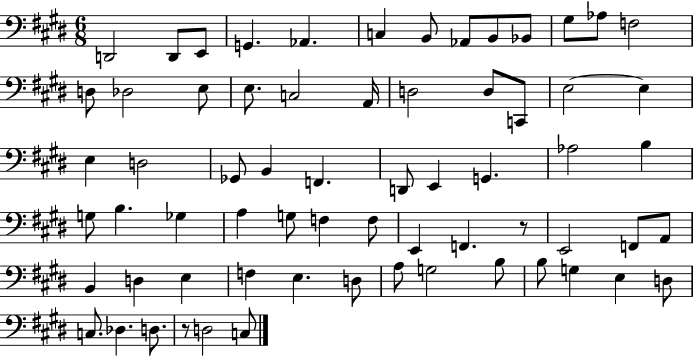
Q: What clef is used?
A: bass